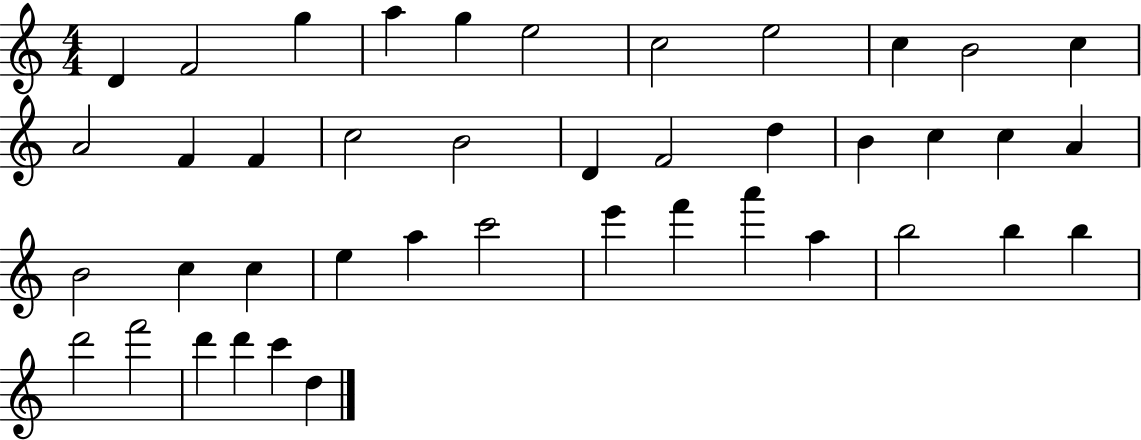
D4/q F4/h G5/q A5/q G5/q E5/h C5/h E5/h C5/q B4/h C5/q A4/h F4/q F4/q C5/h B4/h D4/q F4/h D5/q B4/q C5/q C5/q A4/q B4/h C5/q C5/q E5/q A5/q C6/h E6/q F6/q A6/q A5/q B5/h B5/q B5/q D6/h F6/h D6/q D6/q C6/q D5/q